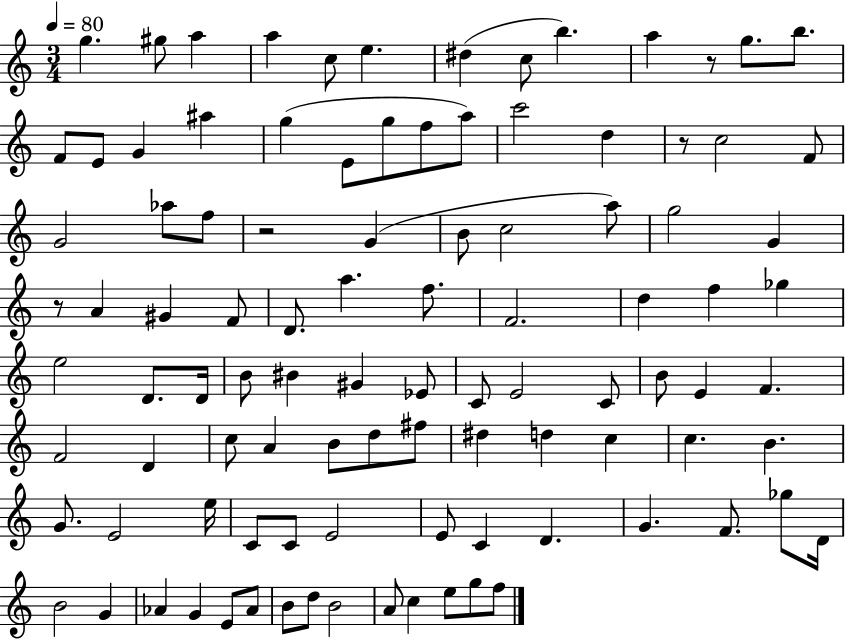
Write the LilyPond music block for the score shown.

{
  \clef treble
  \numericTimeSignature
  \time 3/4
  \key c \major
  \tempo 4 = 80
  g''4. gis''8 a''4 | a''4 c''8 e''4. | dis''4( c''8 b''4.) | a''4 r8 g''8. b''8. | \break f'8 e'8 g'4 ais''4 | g''4( e'8 g''8 f''8 a''8) | c'''2 d''4 | r8 c''2 f'8 | \break g'2 aes''8 f''8 | r2 g'4( | b'8 c''2 a''8) | g''2 g'4 | \break r8 a'4 gis'4 f'8 | d'8. a''4. f''8. | f'2. | d''4 f''4 ges''4 | \break e''2 d'8. d'16 | b'8 bis'4 gis'4 ees'8 | c'8 e'2 c'8 | b'8 e'4 f'4. | \break f'2 d'4 | c''8 a'4 b'8 d''8 fis''8 | dis''4 d''4 c''4 | c''4. b'4. | \break g'8. e'2 e''16 | c'8 c'8 e'2 | e'8 c'4 d'4. | g'4. f'8. ges''8 d'16 | \break b'2 g'4 | aes'4 g'4 e'8 aes'8 | b'8 d''8 b'2 | a'8 c''4 e''8 g''8 f''8 | \break \bar "|."
}